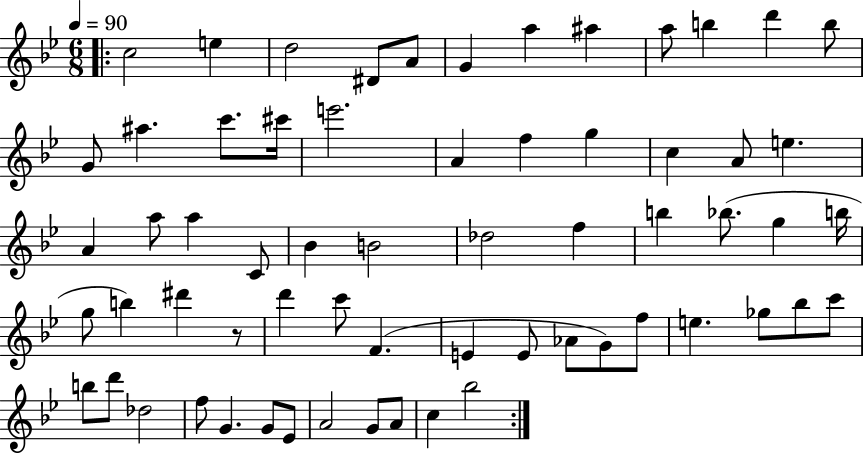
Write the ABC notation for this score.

X:1
T:
M:6/8
L:1/8
Q:1/4=90
K:Bb
|: c4 =e2 | d4 ^D A | G2 a2 ^a2 | a =b2 d'2 =b |
G ^a3 c'3/2 ^c'/2 | =e'6 | A2 f2 g2 | c2 A =e3 |
A2 a a2 C | B2 =B4 | _d4 f2 | =b2 (_b3/2 g2 =b/2 |
g =b2) ^d'2 z | d'2 c' (F3 | =E2 =E _A G) f | =e3 _g b c' |
=b d' _d4 | f G3 G E | A4 G A | c2 b4 :|